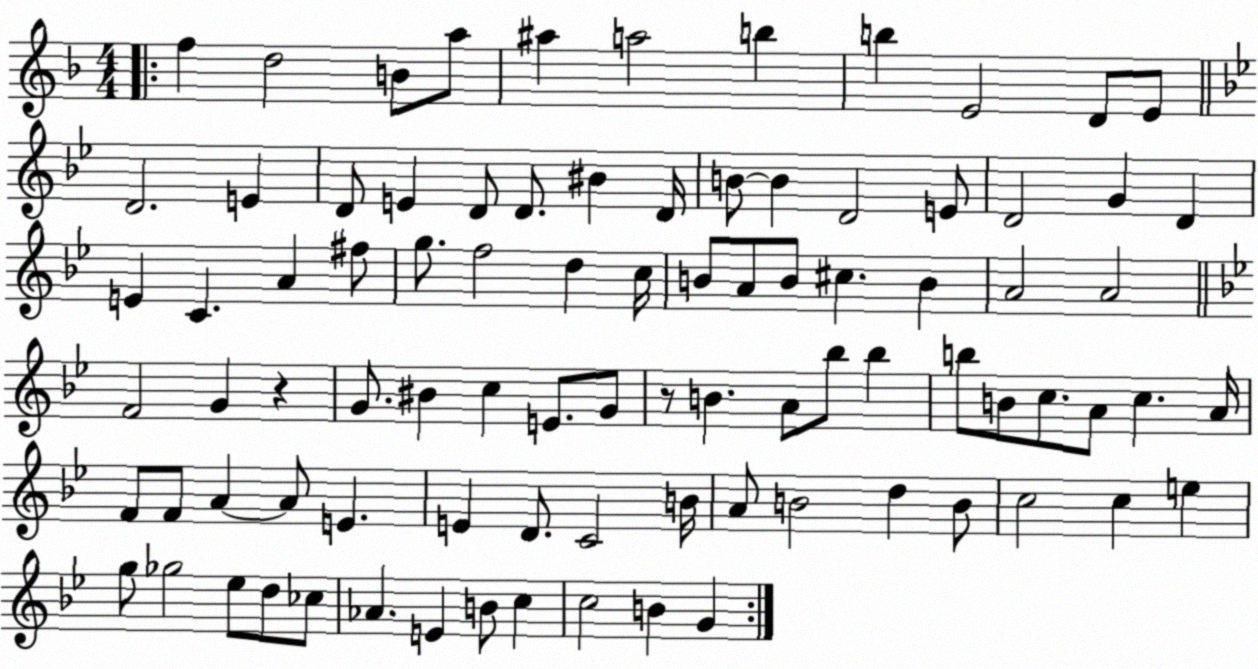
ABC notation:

X:1
T:
M:4/4
L:1/8
K:F
|: f2 d4 =B a | ^a2 =a4 =b2 | =b2 E4 D E ||
K:Bb
D6 =E2 | D =E2 D D3/2 ^B2 D/2 | =B- =B2 D4 =E | D4 G2 D2 |
=E2 C3 A2 ^f | g3/2 f4 d2 c/2 | =B A =B ^c3 =B2 | A4 A4 ||
K:Bb
F4 G2 z2 | G3/2 ^B2 c2 =E3/2 G | z =B3 A _b _b2 | =b =B c3/2 A c3 A/2 |
F F A2- A =E3 | =E2 D3/2 C4 =B/2 | A =B4 d2 =B | c4 c2 =e2 |
g _g4 e d _c | _A3 =E2 =B c2 | c4 =B2 G2 :|